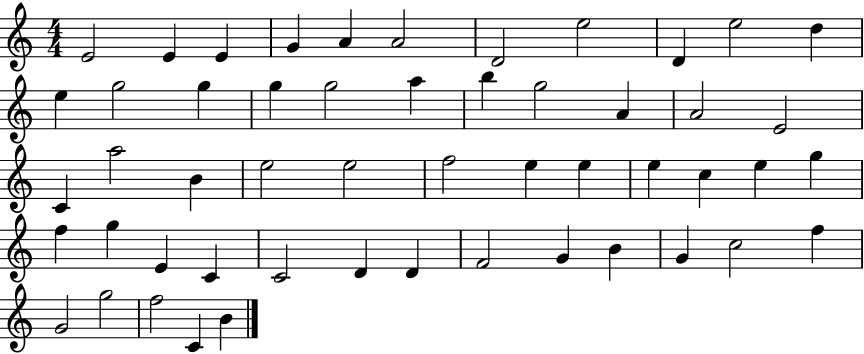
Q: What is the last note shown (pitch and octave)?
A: B4